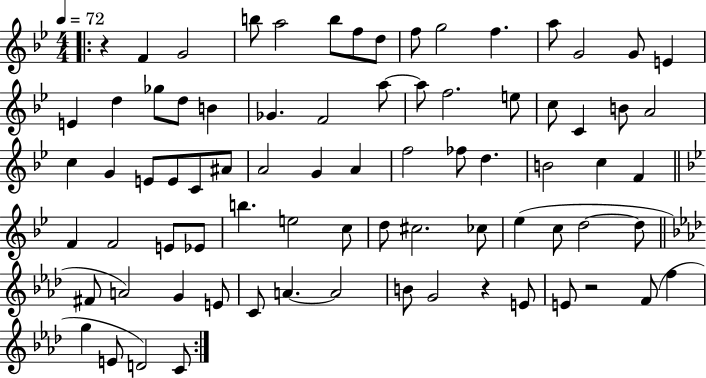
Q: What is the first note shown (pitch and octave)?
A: F4